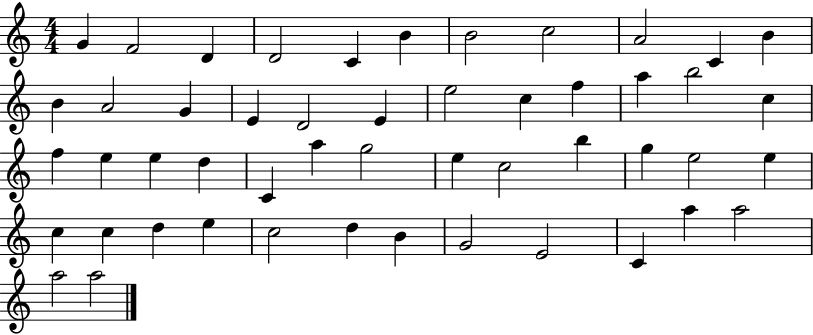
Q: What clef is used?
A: treble